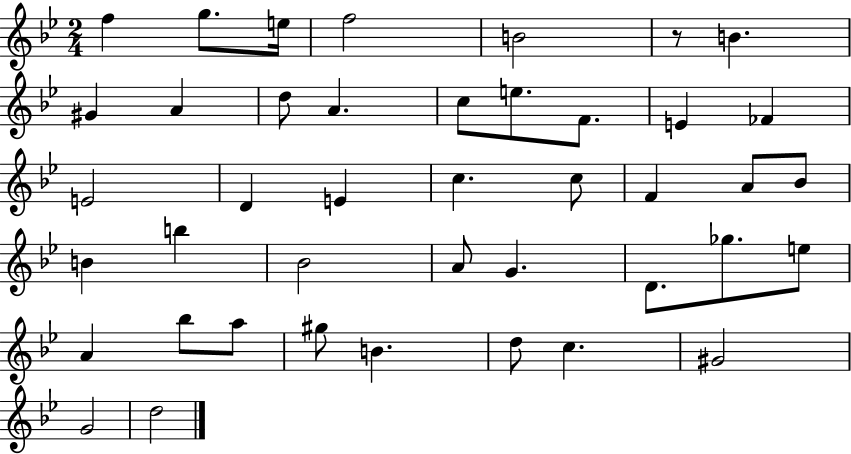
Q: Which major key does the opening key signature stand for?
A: Bb major